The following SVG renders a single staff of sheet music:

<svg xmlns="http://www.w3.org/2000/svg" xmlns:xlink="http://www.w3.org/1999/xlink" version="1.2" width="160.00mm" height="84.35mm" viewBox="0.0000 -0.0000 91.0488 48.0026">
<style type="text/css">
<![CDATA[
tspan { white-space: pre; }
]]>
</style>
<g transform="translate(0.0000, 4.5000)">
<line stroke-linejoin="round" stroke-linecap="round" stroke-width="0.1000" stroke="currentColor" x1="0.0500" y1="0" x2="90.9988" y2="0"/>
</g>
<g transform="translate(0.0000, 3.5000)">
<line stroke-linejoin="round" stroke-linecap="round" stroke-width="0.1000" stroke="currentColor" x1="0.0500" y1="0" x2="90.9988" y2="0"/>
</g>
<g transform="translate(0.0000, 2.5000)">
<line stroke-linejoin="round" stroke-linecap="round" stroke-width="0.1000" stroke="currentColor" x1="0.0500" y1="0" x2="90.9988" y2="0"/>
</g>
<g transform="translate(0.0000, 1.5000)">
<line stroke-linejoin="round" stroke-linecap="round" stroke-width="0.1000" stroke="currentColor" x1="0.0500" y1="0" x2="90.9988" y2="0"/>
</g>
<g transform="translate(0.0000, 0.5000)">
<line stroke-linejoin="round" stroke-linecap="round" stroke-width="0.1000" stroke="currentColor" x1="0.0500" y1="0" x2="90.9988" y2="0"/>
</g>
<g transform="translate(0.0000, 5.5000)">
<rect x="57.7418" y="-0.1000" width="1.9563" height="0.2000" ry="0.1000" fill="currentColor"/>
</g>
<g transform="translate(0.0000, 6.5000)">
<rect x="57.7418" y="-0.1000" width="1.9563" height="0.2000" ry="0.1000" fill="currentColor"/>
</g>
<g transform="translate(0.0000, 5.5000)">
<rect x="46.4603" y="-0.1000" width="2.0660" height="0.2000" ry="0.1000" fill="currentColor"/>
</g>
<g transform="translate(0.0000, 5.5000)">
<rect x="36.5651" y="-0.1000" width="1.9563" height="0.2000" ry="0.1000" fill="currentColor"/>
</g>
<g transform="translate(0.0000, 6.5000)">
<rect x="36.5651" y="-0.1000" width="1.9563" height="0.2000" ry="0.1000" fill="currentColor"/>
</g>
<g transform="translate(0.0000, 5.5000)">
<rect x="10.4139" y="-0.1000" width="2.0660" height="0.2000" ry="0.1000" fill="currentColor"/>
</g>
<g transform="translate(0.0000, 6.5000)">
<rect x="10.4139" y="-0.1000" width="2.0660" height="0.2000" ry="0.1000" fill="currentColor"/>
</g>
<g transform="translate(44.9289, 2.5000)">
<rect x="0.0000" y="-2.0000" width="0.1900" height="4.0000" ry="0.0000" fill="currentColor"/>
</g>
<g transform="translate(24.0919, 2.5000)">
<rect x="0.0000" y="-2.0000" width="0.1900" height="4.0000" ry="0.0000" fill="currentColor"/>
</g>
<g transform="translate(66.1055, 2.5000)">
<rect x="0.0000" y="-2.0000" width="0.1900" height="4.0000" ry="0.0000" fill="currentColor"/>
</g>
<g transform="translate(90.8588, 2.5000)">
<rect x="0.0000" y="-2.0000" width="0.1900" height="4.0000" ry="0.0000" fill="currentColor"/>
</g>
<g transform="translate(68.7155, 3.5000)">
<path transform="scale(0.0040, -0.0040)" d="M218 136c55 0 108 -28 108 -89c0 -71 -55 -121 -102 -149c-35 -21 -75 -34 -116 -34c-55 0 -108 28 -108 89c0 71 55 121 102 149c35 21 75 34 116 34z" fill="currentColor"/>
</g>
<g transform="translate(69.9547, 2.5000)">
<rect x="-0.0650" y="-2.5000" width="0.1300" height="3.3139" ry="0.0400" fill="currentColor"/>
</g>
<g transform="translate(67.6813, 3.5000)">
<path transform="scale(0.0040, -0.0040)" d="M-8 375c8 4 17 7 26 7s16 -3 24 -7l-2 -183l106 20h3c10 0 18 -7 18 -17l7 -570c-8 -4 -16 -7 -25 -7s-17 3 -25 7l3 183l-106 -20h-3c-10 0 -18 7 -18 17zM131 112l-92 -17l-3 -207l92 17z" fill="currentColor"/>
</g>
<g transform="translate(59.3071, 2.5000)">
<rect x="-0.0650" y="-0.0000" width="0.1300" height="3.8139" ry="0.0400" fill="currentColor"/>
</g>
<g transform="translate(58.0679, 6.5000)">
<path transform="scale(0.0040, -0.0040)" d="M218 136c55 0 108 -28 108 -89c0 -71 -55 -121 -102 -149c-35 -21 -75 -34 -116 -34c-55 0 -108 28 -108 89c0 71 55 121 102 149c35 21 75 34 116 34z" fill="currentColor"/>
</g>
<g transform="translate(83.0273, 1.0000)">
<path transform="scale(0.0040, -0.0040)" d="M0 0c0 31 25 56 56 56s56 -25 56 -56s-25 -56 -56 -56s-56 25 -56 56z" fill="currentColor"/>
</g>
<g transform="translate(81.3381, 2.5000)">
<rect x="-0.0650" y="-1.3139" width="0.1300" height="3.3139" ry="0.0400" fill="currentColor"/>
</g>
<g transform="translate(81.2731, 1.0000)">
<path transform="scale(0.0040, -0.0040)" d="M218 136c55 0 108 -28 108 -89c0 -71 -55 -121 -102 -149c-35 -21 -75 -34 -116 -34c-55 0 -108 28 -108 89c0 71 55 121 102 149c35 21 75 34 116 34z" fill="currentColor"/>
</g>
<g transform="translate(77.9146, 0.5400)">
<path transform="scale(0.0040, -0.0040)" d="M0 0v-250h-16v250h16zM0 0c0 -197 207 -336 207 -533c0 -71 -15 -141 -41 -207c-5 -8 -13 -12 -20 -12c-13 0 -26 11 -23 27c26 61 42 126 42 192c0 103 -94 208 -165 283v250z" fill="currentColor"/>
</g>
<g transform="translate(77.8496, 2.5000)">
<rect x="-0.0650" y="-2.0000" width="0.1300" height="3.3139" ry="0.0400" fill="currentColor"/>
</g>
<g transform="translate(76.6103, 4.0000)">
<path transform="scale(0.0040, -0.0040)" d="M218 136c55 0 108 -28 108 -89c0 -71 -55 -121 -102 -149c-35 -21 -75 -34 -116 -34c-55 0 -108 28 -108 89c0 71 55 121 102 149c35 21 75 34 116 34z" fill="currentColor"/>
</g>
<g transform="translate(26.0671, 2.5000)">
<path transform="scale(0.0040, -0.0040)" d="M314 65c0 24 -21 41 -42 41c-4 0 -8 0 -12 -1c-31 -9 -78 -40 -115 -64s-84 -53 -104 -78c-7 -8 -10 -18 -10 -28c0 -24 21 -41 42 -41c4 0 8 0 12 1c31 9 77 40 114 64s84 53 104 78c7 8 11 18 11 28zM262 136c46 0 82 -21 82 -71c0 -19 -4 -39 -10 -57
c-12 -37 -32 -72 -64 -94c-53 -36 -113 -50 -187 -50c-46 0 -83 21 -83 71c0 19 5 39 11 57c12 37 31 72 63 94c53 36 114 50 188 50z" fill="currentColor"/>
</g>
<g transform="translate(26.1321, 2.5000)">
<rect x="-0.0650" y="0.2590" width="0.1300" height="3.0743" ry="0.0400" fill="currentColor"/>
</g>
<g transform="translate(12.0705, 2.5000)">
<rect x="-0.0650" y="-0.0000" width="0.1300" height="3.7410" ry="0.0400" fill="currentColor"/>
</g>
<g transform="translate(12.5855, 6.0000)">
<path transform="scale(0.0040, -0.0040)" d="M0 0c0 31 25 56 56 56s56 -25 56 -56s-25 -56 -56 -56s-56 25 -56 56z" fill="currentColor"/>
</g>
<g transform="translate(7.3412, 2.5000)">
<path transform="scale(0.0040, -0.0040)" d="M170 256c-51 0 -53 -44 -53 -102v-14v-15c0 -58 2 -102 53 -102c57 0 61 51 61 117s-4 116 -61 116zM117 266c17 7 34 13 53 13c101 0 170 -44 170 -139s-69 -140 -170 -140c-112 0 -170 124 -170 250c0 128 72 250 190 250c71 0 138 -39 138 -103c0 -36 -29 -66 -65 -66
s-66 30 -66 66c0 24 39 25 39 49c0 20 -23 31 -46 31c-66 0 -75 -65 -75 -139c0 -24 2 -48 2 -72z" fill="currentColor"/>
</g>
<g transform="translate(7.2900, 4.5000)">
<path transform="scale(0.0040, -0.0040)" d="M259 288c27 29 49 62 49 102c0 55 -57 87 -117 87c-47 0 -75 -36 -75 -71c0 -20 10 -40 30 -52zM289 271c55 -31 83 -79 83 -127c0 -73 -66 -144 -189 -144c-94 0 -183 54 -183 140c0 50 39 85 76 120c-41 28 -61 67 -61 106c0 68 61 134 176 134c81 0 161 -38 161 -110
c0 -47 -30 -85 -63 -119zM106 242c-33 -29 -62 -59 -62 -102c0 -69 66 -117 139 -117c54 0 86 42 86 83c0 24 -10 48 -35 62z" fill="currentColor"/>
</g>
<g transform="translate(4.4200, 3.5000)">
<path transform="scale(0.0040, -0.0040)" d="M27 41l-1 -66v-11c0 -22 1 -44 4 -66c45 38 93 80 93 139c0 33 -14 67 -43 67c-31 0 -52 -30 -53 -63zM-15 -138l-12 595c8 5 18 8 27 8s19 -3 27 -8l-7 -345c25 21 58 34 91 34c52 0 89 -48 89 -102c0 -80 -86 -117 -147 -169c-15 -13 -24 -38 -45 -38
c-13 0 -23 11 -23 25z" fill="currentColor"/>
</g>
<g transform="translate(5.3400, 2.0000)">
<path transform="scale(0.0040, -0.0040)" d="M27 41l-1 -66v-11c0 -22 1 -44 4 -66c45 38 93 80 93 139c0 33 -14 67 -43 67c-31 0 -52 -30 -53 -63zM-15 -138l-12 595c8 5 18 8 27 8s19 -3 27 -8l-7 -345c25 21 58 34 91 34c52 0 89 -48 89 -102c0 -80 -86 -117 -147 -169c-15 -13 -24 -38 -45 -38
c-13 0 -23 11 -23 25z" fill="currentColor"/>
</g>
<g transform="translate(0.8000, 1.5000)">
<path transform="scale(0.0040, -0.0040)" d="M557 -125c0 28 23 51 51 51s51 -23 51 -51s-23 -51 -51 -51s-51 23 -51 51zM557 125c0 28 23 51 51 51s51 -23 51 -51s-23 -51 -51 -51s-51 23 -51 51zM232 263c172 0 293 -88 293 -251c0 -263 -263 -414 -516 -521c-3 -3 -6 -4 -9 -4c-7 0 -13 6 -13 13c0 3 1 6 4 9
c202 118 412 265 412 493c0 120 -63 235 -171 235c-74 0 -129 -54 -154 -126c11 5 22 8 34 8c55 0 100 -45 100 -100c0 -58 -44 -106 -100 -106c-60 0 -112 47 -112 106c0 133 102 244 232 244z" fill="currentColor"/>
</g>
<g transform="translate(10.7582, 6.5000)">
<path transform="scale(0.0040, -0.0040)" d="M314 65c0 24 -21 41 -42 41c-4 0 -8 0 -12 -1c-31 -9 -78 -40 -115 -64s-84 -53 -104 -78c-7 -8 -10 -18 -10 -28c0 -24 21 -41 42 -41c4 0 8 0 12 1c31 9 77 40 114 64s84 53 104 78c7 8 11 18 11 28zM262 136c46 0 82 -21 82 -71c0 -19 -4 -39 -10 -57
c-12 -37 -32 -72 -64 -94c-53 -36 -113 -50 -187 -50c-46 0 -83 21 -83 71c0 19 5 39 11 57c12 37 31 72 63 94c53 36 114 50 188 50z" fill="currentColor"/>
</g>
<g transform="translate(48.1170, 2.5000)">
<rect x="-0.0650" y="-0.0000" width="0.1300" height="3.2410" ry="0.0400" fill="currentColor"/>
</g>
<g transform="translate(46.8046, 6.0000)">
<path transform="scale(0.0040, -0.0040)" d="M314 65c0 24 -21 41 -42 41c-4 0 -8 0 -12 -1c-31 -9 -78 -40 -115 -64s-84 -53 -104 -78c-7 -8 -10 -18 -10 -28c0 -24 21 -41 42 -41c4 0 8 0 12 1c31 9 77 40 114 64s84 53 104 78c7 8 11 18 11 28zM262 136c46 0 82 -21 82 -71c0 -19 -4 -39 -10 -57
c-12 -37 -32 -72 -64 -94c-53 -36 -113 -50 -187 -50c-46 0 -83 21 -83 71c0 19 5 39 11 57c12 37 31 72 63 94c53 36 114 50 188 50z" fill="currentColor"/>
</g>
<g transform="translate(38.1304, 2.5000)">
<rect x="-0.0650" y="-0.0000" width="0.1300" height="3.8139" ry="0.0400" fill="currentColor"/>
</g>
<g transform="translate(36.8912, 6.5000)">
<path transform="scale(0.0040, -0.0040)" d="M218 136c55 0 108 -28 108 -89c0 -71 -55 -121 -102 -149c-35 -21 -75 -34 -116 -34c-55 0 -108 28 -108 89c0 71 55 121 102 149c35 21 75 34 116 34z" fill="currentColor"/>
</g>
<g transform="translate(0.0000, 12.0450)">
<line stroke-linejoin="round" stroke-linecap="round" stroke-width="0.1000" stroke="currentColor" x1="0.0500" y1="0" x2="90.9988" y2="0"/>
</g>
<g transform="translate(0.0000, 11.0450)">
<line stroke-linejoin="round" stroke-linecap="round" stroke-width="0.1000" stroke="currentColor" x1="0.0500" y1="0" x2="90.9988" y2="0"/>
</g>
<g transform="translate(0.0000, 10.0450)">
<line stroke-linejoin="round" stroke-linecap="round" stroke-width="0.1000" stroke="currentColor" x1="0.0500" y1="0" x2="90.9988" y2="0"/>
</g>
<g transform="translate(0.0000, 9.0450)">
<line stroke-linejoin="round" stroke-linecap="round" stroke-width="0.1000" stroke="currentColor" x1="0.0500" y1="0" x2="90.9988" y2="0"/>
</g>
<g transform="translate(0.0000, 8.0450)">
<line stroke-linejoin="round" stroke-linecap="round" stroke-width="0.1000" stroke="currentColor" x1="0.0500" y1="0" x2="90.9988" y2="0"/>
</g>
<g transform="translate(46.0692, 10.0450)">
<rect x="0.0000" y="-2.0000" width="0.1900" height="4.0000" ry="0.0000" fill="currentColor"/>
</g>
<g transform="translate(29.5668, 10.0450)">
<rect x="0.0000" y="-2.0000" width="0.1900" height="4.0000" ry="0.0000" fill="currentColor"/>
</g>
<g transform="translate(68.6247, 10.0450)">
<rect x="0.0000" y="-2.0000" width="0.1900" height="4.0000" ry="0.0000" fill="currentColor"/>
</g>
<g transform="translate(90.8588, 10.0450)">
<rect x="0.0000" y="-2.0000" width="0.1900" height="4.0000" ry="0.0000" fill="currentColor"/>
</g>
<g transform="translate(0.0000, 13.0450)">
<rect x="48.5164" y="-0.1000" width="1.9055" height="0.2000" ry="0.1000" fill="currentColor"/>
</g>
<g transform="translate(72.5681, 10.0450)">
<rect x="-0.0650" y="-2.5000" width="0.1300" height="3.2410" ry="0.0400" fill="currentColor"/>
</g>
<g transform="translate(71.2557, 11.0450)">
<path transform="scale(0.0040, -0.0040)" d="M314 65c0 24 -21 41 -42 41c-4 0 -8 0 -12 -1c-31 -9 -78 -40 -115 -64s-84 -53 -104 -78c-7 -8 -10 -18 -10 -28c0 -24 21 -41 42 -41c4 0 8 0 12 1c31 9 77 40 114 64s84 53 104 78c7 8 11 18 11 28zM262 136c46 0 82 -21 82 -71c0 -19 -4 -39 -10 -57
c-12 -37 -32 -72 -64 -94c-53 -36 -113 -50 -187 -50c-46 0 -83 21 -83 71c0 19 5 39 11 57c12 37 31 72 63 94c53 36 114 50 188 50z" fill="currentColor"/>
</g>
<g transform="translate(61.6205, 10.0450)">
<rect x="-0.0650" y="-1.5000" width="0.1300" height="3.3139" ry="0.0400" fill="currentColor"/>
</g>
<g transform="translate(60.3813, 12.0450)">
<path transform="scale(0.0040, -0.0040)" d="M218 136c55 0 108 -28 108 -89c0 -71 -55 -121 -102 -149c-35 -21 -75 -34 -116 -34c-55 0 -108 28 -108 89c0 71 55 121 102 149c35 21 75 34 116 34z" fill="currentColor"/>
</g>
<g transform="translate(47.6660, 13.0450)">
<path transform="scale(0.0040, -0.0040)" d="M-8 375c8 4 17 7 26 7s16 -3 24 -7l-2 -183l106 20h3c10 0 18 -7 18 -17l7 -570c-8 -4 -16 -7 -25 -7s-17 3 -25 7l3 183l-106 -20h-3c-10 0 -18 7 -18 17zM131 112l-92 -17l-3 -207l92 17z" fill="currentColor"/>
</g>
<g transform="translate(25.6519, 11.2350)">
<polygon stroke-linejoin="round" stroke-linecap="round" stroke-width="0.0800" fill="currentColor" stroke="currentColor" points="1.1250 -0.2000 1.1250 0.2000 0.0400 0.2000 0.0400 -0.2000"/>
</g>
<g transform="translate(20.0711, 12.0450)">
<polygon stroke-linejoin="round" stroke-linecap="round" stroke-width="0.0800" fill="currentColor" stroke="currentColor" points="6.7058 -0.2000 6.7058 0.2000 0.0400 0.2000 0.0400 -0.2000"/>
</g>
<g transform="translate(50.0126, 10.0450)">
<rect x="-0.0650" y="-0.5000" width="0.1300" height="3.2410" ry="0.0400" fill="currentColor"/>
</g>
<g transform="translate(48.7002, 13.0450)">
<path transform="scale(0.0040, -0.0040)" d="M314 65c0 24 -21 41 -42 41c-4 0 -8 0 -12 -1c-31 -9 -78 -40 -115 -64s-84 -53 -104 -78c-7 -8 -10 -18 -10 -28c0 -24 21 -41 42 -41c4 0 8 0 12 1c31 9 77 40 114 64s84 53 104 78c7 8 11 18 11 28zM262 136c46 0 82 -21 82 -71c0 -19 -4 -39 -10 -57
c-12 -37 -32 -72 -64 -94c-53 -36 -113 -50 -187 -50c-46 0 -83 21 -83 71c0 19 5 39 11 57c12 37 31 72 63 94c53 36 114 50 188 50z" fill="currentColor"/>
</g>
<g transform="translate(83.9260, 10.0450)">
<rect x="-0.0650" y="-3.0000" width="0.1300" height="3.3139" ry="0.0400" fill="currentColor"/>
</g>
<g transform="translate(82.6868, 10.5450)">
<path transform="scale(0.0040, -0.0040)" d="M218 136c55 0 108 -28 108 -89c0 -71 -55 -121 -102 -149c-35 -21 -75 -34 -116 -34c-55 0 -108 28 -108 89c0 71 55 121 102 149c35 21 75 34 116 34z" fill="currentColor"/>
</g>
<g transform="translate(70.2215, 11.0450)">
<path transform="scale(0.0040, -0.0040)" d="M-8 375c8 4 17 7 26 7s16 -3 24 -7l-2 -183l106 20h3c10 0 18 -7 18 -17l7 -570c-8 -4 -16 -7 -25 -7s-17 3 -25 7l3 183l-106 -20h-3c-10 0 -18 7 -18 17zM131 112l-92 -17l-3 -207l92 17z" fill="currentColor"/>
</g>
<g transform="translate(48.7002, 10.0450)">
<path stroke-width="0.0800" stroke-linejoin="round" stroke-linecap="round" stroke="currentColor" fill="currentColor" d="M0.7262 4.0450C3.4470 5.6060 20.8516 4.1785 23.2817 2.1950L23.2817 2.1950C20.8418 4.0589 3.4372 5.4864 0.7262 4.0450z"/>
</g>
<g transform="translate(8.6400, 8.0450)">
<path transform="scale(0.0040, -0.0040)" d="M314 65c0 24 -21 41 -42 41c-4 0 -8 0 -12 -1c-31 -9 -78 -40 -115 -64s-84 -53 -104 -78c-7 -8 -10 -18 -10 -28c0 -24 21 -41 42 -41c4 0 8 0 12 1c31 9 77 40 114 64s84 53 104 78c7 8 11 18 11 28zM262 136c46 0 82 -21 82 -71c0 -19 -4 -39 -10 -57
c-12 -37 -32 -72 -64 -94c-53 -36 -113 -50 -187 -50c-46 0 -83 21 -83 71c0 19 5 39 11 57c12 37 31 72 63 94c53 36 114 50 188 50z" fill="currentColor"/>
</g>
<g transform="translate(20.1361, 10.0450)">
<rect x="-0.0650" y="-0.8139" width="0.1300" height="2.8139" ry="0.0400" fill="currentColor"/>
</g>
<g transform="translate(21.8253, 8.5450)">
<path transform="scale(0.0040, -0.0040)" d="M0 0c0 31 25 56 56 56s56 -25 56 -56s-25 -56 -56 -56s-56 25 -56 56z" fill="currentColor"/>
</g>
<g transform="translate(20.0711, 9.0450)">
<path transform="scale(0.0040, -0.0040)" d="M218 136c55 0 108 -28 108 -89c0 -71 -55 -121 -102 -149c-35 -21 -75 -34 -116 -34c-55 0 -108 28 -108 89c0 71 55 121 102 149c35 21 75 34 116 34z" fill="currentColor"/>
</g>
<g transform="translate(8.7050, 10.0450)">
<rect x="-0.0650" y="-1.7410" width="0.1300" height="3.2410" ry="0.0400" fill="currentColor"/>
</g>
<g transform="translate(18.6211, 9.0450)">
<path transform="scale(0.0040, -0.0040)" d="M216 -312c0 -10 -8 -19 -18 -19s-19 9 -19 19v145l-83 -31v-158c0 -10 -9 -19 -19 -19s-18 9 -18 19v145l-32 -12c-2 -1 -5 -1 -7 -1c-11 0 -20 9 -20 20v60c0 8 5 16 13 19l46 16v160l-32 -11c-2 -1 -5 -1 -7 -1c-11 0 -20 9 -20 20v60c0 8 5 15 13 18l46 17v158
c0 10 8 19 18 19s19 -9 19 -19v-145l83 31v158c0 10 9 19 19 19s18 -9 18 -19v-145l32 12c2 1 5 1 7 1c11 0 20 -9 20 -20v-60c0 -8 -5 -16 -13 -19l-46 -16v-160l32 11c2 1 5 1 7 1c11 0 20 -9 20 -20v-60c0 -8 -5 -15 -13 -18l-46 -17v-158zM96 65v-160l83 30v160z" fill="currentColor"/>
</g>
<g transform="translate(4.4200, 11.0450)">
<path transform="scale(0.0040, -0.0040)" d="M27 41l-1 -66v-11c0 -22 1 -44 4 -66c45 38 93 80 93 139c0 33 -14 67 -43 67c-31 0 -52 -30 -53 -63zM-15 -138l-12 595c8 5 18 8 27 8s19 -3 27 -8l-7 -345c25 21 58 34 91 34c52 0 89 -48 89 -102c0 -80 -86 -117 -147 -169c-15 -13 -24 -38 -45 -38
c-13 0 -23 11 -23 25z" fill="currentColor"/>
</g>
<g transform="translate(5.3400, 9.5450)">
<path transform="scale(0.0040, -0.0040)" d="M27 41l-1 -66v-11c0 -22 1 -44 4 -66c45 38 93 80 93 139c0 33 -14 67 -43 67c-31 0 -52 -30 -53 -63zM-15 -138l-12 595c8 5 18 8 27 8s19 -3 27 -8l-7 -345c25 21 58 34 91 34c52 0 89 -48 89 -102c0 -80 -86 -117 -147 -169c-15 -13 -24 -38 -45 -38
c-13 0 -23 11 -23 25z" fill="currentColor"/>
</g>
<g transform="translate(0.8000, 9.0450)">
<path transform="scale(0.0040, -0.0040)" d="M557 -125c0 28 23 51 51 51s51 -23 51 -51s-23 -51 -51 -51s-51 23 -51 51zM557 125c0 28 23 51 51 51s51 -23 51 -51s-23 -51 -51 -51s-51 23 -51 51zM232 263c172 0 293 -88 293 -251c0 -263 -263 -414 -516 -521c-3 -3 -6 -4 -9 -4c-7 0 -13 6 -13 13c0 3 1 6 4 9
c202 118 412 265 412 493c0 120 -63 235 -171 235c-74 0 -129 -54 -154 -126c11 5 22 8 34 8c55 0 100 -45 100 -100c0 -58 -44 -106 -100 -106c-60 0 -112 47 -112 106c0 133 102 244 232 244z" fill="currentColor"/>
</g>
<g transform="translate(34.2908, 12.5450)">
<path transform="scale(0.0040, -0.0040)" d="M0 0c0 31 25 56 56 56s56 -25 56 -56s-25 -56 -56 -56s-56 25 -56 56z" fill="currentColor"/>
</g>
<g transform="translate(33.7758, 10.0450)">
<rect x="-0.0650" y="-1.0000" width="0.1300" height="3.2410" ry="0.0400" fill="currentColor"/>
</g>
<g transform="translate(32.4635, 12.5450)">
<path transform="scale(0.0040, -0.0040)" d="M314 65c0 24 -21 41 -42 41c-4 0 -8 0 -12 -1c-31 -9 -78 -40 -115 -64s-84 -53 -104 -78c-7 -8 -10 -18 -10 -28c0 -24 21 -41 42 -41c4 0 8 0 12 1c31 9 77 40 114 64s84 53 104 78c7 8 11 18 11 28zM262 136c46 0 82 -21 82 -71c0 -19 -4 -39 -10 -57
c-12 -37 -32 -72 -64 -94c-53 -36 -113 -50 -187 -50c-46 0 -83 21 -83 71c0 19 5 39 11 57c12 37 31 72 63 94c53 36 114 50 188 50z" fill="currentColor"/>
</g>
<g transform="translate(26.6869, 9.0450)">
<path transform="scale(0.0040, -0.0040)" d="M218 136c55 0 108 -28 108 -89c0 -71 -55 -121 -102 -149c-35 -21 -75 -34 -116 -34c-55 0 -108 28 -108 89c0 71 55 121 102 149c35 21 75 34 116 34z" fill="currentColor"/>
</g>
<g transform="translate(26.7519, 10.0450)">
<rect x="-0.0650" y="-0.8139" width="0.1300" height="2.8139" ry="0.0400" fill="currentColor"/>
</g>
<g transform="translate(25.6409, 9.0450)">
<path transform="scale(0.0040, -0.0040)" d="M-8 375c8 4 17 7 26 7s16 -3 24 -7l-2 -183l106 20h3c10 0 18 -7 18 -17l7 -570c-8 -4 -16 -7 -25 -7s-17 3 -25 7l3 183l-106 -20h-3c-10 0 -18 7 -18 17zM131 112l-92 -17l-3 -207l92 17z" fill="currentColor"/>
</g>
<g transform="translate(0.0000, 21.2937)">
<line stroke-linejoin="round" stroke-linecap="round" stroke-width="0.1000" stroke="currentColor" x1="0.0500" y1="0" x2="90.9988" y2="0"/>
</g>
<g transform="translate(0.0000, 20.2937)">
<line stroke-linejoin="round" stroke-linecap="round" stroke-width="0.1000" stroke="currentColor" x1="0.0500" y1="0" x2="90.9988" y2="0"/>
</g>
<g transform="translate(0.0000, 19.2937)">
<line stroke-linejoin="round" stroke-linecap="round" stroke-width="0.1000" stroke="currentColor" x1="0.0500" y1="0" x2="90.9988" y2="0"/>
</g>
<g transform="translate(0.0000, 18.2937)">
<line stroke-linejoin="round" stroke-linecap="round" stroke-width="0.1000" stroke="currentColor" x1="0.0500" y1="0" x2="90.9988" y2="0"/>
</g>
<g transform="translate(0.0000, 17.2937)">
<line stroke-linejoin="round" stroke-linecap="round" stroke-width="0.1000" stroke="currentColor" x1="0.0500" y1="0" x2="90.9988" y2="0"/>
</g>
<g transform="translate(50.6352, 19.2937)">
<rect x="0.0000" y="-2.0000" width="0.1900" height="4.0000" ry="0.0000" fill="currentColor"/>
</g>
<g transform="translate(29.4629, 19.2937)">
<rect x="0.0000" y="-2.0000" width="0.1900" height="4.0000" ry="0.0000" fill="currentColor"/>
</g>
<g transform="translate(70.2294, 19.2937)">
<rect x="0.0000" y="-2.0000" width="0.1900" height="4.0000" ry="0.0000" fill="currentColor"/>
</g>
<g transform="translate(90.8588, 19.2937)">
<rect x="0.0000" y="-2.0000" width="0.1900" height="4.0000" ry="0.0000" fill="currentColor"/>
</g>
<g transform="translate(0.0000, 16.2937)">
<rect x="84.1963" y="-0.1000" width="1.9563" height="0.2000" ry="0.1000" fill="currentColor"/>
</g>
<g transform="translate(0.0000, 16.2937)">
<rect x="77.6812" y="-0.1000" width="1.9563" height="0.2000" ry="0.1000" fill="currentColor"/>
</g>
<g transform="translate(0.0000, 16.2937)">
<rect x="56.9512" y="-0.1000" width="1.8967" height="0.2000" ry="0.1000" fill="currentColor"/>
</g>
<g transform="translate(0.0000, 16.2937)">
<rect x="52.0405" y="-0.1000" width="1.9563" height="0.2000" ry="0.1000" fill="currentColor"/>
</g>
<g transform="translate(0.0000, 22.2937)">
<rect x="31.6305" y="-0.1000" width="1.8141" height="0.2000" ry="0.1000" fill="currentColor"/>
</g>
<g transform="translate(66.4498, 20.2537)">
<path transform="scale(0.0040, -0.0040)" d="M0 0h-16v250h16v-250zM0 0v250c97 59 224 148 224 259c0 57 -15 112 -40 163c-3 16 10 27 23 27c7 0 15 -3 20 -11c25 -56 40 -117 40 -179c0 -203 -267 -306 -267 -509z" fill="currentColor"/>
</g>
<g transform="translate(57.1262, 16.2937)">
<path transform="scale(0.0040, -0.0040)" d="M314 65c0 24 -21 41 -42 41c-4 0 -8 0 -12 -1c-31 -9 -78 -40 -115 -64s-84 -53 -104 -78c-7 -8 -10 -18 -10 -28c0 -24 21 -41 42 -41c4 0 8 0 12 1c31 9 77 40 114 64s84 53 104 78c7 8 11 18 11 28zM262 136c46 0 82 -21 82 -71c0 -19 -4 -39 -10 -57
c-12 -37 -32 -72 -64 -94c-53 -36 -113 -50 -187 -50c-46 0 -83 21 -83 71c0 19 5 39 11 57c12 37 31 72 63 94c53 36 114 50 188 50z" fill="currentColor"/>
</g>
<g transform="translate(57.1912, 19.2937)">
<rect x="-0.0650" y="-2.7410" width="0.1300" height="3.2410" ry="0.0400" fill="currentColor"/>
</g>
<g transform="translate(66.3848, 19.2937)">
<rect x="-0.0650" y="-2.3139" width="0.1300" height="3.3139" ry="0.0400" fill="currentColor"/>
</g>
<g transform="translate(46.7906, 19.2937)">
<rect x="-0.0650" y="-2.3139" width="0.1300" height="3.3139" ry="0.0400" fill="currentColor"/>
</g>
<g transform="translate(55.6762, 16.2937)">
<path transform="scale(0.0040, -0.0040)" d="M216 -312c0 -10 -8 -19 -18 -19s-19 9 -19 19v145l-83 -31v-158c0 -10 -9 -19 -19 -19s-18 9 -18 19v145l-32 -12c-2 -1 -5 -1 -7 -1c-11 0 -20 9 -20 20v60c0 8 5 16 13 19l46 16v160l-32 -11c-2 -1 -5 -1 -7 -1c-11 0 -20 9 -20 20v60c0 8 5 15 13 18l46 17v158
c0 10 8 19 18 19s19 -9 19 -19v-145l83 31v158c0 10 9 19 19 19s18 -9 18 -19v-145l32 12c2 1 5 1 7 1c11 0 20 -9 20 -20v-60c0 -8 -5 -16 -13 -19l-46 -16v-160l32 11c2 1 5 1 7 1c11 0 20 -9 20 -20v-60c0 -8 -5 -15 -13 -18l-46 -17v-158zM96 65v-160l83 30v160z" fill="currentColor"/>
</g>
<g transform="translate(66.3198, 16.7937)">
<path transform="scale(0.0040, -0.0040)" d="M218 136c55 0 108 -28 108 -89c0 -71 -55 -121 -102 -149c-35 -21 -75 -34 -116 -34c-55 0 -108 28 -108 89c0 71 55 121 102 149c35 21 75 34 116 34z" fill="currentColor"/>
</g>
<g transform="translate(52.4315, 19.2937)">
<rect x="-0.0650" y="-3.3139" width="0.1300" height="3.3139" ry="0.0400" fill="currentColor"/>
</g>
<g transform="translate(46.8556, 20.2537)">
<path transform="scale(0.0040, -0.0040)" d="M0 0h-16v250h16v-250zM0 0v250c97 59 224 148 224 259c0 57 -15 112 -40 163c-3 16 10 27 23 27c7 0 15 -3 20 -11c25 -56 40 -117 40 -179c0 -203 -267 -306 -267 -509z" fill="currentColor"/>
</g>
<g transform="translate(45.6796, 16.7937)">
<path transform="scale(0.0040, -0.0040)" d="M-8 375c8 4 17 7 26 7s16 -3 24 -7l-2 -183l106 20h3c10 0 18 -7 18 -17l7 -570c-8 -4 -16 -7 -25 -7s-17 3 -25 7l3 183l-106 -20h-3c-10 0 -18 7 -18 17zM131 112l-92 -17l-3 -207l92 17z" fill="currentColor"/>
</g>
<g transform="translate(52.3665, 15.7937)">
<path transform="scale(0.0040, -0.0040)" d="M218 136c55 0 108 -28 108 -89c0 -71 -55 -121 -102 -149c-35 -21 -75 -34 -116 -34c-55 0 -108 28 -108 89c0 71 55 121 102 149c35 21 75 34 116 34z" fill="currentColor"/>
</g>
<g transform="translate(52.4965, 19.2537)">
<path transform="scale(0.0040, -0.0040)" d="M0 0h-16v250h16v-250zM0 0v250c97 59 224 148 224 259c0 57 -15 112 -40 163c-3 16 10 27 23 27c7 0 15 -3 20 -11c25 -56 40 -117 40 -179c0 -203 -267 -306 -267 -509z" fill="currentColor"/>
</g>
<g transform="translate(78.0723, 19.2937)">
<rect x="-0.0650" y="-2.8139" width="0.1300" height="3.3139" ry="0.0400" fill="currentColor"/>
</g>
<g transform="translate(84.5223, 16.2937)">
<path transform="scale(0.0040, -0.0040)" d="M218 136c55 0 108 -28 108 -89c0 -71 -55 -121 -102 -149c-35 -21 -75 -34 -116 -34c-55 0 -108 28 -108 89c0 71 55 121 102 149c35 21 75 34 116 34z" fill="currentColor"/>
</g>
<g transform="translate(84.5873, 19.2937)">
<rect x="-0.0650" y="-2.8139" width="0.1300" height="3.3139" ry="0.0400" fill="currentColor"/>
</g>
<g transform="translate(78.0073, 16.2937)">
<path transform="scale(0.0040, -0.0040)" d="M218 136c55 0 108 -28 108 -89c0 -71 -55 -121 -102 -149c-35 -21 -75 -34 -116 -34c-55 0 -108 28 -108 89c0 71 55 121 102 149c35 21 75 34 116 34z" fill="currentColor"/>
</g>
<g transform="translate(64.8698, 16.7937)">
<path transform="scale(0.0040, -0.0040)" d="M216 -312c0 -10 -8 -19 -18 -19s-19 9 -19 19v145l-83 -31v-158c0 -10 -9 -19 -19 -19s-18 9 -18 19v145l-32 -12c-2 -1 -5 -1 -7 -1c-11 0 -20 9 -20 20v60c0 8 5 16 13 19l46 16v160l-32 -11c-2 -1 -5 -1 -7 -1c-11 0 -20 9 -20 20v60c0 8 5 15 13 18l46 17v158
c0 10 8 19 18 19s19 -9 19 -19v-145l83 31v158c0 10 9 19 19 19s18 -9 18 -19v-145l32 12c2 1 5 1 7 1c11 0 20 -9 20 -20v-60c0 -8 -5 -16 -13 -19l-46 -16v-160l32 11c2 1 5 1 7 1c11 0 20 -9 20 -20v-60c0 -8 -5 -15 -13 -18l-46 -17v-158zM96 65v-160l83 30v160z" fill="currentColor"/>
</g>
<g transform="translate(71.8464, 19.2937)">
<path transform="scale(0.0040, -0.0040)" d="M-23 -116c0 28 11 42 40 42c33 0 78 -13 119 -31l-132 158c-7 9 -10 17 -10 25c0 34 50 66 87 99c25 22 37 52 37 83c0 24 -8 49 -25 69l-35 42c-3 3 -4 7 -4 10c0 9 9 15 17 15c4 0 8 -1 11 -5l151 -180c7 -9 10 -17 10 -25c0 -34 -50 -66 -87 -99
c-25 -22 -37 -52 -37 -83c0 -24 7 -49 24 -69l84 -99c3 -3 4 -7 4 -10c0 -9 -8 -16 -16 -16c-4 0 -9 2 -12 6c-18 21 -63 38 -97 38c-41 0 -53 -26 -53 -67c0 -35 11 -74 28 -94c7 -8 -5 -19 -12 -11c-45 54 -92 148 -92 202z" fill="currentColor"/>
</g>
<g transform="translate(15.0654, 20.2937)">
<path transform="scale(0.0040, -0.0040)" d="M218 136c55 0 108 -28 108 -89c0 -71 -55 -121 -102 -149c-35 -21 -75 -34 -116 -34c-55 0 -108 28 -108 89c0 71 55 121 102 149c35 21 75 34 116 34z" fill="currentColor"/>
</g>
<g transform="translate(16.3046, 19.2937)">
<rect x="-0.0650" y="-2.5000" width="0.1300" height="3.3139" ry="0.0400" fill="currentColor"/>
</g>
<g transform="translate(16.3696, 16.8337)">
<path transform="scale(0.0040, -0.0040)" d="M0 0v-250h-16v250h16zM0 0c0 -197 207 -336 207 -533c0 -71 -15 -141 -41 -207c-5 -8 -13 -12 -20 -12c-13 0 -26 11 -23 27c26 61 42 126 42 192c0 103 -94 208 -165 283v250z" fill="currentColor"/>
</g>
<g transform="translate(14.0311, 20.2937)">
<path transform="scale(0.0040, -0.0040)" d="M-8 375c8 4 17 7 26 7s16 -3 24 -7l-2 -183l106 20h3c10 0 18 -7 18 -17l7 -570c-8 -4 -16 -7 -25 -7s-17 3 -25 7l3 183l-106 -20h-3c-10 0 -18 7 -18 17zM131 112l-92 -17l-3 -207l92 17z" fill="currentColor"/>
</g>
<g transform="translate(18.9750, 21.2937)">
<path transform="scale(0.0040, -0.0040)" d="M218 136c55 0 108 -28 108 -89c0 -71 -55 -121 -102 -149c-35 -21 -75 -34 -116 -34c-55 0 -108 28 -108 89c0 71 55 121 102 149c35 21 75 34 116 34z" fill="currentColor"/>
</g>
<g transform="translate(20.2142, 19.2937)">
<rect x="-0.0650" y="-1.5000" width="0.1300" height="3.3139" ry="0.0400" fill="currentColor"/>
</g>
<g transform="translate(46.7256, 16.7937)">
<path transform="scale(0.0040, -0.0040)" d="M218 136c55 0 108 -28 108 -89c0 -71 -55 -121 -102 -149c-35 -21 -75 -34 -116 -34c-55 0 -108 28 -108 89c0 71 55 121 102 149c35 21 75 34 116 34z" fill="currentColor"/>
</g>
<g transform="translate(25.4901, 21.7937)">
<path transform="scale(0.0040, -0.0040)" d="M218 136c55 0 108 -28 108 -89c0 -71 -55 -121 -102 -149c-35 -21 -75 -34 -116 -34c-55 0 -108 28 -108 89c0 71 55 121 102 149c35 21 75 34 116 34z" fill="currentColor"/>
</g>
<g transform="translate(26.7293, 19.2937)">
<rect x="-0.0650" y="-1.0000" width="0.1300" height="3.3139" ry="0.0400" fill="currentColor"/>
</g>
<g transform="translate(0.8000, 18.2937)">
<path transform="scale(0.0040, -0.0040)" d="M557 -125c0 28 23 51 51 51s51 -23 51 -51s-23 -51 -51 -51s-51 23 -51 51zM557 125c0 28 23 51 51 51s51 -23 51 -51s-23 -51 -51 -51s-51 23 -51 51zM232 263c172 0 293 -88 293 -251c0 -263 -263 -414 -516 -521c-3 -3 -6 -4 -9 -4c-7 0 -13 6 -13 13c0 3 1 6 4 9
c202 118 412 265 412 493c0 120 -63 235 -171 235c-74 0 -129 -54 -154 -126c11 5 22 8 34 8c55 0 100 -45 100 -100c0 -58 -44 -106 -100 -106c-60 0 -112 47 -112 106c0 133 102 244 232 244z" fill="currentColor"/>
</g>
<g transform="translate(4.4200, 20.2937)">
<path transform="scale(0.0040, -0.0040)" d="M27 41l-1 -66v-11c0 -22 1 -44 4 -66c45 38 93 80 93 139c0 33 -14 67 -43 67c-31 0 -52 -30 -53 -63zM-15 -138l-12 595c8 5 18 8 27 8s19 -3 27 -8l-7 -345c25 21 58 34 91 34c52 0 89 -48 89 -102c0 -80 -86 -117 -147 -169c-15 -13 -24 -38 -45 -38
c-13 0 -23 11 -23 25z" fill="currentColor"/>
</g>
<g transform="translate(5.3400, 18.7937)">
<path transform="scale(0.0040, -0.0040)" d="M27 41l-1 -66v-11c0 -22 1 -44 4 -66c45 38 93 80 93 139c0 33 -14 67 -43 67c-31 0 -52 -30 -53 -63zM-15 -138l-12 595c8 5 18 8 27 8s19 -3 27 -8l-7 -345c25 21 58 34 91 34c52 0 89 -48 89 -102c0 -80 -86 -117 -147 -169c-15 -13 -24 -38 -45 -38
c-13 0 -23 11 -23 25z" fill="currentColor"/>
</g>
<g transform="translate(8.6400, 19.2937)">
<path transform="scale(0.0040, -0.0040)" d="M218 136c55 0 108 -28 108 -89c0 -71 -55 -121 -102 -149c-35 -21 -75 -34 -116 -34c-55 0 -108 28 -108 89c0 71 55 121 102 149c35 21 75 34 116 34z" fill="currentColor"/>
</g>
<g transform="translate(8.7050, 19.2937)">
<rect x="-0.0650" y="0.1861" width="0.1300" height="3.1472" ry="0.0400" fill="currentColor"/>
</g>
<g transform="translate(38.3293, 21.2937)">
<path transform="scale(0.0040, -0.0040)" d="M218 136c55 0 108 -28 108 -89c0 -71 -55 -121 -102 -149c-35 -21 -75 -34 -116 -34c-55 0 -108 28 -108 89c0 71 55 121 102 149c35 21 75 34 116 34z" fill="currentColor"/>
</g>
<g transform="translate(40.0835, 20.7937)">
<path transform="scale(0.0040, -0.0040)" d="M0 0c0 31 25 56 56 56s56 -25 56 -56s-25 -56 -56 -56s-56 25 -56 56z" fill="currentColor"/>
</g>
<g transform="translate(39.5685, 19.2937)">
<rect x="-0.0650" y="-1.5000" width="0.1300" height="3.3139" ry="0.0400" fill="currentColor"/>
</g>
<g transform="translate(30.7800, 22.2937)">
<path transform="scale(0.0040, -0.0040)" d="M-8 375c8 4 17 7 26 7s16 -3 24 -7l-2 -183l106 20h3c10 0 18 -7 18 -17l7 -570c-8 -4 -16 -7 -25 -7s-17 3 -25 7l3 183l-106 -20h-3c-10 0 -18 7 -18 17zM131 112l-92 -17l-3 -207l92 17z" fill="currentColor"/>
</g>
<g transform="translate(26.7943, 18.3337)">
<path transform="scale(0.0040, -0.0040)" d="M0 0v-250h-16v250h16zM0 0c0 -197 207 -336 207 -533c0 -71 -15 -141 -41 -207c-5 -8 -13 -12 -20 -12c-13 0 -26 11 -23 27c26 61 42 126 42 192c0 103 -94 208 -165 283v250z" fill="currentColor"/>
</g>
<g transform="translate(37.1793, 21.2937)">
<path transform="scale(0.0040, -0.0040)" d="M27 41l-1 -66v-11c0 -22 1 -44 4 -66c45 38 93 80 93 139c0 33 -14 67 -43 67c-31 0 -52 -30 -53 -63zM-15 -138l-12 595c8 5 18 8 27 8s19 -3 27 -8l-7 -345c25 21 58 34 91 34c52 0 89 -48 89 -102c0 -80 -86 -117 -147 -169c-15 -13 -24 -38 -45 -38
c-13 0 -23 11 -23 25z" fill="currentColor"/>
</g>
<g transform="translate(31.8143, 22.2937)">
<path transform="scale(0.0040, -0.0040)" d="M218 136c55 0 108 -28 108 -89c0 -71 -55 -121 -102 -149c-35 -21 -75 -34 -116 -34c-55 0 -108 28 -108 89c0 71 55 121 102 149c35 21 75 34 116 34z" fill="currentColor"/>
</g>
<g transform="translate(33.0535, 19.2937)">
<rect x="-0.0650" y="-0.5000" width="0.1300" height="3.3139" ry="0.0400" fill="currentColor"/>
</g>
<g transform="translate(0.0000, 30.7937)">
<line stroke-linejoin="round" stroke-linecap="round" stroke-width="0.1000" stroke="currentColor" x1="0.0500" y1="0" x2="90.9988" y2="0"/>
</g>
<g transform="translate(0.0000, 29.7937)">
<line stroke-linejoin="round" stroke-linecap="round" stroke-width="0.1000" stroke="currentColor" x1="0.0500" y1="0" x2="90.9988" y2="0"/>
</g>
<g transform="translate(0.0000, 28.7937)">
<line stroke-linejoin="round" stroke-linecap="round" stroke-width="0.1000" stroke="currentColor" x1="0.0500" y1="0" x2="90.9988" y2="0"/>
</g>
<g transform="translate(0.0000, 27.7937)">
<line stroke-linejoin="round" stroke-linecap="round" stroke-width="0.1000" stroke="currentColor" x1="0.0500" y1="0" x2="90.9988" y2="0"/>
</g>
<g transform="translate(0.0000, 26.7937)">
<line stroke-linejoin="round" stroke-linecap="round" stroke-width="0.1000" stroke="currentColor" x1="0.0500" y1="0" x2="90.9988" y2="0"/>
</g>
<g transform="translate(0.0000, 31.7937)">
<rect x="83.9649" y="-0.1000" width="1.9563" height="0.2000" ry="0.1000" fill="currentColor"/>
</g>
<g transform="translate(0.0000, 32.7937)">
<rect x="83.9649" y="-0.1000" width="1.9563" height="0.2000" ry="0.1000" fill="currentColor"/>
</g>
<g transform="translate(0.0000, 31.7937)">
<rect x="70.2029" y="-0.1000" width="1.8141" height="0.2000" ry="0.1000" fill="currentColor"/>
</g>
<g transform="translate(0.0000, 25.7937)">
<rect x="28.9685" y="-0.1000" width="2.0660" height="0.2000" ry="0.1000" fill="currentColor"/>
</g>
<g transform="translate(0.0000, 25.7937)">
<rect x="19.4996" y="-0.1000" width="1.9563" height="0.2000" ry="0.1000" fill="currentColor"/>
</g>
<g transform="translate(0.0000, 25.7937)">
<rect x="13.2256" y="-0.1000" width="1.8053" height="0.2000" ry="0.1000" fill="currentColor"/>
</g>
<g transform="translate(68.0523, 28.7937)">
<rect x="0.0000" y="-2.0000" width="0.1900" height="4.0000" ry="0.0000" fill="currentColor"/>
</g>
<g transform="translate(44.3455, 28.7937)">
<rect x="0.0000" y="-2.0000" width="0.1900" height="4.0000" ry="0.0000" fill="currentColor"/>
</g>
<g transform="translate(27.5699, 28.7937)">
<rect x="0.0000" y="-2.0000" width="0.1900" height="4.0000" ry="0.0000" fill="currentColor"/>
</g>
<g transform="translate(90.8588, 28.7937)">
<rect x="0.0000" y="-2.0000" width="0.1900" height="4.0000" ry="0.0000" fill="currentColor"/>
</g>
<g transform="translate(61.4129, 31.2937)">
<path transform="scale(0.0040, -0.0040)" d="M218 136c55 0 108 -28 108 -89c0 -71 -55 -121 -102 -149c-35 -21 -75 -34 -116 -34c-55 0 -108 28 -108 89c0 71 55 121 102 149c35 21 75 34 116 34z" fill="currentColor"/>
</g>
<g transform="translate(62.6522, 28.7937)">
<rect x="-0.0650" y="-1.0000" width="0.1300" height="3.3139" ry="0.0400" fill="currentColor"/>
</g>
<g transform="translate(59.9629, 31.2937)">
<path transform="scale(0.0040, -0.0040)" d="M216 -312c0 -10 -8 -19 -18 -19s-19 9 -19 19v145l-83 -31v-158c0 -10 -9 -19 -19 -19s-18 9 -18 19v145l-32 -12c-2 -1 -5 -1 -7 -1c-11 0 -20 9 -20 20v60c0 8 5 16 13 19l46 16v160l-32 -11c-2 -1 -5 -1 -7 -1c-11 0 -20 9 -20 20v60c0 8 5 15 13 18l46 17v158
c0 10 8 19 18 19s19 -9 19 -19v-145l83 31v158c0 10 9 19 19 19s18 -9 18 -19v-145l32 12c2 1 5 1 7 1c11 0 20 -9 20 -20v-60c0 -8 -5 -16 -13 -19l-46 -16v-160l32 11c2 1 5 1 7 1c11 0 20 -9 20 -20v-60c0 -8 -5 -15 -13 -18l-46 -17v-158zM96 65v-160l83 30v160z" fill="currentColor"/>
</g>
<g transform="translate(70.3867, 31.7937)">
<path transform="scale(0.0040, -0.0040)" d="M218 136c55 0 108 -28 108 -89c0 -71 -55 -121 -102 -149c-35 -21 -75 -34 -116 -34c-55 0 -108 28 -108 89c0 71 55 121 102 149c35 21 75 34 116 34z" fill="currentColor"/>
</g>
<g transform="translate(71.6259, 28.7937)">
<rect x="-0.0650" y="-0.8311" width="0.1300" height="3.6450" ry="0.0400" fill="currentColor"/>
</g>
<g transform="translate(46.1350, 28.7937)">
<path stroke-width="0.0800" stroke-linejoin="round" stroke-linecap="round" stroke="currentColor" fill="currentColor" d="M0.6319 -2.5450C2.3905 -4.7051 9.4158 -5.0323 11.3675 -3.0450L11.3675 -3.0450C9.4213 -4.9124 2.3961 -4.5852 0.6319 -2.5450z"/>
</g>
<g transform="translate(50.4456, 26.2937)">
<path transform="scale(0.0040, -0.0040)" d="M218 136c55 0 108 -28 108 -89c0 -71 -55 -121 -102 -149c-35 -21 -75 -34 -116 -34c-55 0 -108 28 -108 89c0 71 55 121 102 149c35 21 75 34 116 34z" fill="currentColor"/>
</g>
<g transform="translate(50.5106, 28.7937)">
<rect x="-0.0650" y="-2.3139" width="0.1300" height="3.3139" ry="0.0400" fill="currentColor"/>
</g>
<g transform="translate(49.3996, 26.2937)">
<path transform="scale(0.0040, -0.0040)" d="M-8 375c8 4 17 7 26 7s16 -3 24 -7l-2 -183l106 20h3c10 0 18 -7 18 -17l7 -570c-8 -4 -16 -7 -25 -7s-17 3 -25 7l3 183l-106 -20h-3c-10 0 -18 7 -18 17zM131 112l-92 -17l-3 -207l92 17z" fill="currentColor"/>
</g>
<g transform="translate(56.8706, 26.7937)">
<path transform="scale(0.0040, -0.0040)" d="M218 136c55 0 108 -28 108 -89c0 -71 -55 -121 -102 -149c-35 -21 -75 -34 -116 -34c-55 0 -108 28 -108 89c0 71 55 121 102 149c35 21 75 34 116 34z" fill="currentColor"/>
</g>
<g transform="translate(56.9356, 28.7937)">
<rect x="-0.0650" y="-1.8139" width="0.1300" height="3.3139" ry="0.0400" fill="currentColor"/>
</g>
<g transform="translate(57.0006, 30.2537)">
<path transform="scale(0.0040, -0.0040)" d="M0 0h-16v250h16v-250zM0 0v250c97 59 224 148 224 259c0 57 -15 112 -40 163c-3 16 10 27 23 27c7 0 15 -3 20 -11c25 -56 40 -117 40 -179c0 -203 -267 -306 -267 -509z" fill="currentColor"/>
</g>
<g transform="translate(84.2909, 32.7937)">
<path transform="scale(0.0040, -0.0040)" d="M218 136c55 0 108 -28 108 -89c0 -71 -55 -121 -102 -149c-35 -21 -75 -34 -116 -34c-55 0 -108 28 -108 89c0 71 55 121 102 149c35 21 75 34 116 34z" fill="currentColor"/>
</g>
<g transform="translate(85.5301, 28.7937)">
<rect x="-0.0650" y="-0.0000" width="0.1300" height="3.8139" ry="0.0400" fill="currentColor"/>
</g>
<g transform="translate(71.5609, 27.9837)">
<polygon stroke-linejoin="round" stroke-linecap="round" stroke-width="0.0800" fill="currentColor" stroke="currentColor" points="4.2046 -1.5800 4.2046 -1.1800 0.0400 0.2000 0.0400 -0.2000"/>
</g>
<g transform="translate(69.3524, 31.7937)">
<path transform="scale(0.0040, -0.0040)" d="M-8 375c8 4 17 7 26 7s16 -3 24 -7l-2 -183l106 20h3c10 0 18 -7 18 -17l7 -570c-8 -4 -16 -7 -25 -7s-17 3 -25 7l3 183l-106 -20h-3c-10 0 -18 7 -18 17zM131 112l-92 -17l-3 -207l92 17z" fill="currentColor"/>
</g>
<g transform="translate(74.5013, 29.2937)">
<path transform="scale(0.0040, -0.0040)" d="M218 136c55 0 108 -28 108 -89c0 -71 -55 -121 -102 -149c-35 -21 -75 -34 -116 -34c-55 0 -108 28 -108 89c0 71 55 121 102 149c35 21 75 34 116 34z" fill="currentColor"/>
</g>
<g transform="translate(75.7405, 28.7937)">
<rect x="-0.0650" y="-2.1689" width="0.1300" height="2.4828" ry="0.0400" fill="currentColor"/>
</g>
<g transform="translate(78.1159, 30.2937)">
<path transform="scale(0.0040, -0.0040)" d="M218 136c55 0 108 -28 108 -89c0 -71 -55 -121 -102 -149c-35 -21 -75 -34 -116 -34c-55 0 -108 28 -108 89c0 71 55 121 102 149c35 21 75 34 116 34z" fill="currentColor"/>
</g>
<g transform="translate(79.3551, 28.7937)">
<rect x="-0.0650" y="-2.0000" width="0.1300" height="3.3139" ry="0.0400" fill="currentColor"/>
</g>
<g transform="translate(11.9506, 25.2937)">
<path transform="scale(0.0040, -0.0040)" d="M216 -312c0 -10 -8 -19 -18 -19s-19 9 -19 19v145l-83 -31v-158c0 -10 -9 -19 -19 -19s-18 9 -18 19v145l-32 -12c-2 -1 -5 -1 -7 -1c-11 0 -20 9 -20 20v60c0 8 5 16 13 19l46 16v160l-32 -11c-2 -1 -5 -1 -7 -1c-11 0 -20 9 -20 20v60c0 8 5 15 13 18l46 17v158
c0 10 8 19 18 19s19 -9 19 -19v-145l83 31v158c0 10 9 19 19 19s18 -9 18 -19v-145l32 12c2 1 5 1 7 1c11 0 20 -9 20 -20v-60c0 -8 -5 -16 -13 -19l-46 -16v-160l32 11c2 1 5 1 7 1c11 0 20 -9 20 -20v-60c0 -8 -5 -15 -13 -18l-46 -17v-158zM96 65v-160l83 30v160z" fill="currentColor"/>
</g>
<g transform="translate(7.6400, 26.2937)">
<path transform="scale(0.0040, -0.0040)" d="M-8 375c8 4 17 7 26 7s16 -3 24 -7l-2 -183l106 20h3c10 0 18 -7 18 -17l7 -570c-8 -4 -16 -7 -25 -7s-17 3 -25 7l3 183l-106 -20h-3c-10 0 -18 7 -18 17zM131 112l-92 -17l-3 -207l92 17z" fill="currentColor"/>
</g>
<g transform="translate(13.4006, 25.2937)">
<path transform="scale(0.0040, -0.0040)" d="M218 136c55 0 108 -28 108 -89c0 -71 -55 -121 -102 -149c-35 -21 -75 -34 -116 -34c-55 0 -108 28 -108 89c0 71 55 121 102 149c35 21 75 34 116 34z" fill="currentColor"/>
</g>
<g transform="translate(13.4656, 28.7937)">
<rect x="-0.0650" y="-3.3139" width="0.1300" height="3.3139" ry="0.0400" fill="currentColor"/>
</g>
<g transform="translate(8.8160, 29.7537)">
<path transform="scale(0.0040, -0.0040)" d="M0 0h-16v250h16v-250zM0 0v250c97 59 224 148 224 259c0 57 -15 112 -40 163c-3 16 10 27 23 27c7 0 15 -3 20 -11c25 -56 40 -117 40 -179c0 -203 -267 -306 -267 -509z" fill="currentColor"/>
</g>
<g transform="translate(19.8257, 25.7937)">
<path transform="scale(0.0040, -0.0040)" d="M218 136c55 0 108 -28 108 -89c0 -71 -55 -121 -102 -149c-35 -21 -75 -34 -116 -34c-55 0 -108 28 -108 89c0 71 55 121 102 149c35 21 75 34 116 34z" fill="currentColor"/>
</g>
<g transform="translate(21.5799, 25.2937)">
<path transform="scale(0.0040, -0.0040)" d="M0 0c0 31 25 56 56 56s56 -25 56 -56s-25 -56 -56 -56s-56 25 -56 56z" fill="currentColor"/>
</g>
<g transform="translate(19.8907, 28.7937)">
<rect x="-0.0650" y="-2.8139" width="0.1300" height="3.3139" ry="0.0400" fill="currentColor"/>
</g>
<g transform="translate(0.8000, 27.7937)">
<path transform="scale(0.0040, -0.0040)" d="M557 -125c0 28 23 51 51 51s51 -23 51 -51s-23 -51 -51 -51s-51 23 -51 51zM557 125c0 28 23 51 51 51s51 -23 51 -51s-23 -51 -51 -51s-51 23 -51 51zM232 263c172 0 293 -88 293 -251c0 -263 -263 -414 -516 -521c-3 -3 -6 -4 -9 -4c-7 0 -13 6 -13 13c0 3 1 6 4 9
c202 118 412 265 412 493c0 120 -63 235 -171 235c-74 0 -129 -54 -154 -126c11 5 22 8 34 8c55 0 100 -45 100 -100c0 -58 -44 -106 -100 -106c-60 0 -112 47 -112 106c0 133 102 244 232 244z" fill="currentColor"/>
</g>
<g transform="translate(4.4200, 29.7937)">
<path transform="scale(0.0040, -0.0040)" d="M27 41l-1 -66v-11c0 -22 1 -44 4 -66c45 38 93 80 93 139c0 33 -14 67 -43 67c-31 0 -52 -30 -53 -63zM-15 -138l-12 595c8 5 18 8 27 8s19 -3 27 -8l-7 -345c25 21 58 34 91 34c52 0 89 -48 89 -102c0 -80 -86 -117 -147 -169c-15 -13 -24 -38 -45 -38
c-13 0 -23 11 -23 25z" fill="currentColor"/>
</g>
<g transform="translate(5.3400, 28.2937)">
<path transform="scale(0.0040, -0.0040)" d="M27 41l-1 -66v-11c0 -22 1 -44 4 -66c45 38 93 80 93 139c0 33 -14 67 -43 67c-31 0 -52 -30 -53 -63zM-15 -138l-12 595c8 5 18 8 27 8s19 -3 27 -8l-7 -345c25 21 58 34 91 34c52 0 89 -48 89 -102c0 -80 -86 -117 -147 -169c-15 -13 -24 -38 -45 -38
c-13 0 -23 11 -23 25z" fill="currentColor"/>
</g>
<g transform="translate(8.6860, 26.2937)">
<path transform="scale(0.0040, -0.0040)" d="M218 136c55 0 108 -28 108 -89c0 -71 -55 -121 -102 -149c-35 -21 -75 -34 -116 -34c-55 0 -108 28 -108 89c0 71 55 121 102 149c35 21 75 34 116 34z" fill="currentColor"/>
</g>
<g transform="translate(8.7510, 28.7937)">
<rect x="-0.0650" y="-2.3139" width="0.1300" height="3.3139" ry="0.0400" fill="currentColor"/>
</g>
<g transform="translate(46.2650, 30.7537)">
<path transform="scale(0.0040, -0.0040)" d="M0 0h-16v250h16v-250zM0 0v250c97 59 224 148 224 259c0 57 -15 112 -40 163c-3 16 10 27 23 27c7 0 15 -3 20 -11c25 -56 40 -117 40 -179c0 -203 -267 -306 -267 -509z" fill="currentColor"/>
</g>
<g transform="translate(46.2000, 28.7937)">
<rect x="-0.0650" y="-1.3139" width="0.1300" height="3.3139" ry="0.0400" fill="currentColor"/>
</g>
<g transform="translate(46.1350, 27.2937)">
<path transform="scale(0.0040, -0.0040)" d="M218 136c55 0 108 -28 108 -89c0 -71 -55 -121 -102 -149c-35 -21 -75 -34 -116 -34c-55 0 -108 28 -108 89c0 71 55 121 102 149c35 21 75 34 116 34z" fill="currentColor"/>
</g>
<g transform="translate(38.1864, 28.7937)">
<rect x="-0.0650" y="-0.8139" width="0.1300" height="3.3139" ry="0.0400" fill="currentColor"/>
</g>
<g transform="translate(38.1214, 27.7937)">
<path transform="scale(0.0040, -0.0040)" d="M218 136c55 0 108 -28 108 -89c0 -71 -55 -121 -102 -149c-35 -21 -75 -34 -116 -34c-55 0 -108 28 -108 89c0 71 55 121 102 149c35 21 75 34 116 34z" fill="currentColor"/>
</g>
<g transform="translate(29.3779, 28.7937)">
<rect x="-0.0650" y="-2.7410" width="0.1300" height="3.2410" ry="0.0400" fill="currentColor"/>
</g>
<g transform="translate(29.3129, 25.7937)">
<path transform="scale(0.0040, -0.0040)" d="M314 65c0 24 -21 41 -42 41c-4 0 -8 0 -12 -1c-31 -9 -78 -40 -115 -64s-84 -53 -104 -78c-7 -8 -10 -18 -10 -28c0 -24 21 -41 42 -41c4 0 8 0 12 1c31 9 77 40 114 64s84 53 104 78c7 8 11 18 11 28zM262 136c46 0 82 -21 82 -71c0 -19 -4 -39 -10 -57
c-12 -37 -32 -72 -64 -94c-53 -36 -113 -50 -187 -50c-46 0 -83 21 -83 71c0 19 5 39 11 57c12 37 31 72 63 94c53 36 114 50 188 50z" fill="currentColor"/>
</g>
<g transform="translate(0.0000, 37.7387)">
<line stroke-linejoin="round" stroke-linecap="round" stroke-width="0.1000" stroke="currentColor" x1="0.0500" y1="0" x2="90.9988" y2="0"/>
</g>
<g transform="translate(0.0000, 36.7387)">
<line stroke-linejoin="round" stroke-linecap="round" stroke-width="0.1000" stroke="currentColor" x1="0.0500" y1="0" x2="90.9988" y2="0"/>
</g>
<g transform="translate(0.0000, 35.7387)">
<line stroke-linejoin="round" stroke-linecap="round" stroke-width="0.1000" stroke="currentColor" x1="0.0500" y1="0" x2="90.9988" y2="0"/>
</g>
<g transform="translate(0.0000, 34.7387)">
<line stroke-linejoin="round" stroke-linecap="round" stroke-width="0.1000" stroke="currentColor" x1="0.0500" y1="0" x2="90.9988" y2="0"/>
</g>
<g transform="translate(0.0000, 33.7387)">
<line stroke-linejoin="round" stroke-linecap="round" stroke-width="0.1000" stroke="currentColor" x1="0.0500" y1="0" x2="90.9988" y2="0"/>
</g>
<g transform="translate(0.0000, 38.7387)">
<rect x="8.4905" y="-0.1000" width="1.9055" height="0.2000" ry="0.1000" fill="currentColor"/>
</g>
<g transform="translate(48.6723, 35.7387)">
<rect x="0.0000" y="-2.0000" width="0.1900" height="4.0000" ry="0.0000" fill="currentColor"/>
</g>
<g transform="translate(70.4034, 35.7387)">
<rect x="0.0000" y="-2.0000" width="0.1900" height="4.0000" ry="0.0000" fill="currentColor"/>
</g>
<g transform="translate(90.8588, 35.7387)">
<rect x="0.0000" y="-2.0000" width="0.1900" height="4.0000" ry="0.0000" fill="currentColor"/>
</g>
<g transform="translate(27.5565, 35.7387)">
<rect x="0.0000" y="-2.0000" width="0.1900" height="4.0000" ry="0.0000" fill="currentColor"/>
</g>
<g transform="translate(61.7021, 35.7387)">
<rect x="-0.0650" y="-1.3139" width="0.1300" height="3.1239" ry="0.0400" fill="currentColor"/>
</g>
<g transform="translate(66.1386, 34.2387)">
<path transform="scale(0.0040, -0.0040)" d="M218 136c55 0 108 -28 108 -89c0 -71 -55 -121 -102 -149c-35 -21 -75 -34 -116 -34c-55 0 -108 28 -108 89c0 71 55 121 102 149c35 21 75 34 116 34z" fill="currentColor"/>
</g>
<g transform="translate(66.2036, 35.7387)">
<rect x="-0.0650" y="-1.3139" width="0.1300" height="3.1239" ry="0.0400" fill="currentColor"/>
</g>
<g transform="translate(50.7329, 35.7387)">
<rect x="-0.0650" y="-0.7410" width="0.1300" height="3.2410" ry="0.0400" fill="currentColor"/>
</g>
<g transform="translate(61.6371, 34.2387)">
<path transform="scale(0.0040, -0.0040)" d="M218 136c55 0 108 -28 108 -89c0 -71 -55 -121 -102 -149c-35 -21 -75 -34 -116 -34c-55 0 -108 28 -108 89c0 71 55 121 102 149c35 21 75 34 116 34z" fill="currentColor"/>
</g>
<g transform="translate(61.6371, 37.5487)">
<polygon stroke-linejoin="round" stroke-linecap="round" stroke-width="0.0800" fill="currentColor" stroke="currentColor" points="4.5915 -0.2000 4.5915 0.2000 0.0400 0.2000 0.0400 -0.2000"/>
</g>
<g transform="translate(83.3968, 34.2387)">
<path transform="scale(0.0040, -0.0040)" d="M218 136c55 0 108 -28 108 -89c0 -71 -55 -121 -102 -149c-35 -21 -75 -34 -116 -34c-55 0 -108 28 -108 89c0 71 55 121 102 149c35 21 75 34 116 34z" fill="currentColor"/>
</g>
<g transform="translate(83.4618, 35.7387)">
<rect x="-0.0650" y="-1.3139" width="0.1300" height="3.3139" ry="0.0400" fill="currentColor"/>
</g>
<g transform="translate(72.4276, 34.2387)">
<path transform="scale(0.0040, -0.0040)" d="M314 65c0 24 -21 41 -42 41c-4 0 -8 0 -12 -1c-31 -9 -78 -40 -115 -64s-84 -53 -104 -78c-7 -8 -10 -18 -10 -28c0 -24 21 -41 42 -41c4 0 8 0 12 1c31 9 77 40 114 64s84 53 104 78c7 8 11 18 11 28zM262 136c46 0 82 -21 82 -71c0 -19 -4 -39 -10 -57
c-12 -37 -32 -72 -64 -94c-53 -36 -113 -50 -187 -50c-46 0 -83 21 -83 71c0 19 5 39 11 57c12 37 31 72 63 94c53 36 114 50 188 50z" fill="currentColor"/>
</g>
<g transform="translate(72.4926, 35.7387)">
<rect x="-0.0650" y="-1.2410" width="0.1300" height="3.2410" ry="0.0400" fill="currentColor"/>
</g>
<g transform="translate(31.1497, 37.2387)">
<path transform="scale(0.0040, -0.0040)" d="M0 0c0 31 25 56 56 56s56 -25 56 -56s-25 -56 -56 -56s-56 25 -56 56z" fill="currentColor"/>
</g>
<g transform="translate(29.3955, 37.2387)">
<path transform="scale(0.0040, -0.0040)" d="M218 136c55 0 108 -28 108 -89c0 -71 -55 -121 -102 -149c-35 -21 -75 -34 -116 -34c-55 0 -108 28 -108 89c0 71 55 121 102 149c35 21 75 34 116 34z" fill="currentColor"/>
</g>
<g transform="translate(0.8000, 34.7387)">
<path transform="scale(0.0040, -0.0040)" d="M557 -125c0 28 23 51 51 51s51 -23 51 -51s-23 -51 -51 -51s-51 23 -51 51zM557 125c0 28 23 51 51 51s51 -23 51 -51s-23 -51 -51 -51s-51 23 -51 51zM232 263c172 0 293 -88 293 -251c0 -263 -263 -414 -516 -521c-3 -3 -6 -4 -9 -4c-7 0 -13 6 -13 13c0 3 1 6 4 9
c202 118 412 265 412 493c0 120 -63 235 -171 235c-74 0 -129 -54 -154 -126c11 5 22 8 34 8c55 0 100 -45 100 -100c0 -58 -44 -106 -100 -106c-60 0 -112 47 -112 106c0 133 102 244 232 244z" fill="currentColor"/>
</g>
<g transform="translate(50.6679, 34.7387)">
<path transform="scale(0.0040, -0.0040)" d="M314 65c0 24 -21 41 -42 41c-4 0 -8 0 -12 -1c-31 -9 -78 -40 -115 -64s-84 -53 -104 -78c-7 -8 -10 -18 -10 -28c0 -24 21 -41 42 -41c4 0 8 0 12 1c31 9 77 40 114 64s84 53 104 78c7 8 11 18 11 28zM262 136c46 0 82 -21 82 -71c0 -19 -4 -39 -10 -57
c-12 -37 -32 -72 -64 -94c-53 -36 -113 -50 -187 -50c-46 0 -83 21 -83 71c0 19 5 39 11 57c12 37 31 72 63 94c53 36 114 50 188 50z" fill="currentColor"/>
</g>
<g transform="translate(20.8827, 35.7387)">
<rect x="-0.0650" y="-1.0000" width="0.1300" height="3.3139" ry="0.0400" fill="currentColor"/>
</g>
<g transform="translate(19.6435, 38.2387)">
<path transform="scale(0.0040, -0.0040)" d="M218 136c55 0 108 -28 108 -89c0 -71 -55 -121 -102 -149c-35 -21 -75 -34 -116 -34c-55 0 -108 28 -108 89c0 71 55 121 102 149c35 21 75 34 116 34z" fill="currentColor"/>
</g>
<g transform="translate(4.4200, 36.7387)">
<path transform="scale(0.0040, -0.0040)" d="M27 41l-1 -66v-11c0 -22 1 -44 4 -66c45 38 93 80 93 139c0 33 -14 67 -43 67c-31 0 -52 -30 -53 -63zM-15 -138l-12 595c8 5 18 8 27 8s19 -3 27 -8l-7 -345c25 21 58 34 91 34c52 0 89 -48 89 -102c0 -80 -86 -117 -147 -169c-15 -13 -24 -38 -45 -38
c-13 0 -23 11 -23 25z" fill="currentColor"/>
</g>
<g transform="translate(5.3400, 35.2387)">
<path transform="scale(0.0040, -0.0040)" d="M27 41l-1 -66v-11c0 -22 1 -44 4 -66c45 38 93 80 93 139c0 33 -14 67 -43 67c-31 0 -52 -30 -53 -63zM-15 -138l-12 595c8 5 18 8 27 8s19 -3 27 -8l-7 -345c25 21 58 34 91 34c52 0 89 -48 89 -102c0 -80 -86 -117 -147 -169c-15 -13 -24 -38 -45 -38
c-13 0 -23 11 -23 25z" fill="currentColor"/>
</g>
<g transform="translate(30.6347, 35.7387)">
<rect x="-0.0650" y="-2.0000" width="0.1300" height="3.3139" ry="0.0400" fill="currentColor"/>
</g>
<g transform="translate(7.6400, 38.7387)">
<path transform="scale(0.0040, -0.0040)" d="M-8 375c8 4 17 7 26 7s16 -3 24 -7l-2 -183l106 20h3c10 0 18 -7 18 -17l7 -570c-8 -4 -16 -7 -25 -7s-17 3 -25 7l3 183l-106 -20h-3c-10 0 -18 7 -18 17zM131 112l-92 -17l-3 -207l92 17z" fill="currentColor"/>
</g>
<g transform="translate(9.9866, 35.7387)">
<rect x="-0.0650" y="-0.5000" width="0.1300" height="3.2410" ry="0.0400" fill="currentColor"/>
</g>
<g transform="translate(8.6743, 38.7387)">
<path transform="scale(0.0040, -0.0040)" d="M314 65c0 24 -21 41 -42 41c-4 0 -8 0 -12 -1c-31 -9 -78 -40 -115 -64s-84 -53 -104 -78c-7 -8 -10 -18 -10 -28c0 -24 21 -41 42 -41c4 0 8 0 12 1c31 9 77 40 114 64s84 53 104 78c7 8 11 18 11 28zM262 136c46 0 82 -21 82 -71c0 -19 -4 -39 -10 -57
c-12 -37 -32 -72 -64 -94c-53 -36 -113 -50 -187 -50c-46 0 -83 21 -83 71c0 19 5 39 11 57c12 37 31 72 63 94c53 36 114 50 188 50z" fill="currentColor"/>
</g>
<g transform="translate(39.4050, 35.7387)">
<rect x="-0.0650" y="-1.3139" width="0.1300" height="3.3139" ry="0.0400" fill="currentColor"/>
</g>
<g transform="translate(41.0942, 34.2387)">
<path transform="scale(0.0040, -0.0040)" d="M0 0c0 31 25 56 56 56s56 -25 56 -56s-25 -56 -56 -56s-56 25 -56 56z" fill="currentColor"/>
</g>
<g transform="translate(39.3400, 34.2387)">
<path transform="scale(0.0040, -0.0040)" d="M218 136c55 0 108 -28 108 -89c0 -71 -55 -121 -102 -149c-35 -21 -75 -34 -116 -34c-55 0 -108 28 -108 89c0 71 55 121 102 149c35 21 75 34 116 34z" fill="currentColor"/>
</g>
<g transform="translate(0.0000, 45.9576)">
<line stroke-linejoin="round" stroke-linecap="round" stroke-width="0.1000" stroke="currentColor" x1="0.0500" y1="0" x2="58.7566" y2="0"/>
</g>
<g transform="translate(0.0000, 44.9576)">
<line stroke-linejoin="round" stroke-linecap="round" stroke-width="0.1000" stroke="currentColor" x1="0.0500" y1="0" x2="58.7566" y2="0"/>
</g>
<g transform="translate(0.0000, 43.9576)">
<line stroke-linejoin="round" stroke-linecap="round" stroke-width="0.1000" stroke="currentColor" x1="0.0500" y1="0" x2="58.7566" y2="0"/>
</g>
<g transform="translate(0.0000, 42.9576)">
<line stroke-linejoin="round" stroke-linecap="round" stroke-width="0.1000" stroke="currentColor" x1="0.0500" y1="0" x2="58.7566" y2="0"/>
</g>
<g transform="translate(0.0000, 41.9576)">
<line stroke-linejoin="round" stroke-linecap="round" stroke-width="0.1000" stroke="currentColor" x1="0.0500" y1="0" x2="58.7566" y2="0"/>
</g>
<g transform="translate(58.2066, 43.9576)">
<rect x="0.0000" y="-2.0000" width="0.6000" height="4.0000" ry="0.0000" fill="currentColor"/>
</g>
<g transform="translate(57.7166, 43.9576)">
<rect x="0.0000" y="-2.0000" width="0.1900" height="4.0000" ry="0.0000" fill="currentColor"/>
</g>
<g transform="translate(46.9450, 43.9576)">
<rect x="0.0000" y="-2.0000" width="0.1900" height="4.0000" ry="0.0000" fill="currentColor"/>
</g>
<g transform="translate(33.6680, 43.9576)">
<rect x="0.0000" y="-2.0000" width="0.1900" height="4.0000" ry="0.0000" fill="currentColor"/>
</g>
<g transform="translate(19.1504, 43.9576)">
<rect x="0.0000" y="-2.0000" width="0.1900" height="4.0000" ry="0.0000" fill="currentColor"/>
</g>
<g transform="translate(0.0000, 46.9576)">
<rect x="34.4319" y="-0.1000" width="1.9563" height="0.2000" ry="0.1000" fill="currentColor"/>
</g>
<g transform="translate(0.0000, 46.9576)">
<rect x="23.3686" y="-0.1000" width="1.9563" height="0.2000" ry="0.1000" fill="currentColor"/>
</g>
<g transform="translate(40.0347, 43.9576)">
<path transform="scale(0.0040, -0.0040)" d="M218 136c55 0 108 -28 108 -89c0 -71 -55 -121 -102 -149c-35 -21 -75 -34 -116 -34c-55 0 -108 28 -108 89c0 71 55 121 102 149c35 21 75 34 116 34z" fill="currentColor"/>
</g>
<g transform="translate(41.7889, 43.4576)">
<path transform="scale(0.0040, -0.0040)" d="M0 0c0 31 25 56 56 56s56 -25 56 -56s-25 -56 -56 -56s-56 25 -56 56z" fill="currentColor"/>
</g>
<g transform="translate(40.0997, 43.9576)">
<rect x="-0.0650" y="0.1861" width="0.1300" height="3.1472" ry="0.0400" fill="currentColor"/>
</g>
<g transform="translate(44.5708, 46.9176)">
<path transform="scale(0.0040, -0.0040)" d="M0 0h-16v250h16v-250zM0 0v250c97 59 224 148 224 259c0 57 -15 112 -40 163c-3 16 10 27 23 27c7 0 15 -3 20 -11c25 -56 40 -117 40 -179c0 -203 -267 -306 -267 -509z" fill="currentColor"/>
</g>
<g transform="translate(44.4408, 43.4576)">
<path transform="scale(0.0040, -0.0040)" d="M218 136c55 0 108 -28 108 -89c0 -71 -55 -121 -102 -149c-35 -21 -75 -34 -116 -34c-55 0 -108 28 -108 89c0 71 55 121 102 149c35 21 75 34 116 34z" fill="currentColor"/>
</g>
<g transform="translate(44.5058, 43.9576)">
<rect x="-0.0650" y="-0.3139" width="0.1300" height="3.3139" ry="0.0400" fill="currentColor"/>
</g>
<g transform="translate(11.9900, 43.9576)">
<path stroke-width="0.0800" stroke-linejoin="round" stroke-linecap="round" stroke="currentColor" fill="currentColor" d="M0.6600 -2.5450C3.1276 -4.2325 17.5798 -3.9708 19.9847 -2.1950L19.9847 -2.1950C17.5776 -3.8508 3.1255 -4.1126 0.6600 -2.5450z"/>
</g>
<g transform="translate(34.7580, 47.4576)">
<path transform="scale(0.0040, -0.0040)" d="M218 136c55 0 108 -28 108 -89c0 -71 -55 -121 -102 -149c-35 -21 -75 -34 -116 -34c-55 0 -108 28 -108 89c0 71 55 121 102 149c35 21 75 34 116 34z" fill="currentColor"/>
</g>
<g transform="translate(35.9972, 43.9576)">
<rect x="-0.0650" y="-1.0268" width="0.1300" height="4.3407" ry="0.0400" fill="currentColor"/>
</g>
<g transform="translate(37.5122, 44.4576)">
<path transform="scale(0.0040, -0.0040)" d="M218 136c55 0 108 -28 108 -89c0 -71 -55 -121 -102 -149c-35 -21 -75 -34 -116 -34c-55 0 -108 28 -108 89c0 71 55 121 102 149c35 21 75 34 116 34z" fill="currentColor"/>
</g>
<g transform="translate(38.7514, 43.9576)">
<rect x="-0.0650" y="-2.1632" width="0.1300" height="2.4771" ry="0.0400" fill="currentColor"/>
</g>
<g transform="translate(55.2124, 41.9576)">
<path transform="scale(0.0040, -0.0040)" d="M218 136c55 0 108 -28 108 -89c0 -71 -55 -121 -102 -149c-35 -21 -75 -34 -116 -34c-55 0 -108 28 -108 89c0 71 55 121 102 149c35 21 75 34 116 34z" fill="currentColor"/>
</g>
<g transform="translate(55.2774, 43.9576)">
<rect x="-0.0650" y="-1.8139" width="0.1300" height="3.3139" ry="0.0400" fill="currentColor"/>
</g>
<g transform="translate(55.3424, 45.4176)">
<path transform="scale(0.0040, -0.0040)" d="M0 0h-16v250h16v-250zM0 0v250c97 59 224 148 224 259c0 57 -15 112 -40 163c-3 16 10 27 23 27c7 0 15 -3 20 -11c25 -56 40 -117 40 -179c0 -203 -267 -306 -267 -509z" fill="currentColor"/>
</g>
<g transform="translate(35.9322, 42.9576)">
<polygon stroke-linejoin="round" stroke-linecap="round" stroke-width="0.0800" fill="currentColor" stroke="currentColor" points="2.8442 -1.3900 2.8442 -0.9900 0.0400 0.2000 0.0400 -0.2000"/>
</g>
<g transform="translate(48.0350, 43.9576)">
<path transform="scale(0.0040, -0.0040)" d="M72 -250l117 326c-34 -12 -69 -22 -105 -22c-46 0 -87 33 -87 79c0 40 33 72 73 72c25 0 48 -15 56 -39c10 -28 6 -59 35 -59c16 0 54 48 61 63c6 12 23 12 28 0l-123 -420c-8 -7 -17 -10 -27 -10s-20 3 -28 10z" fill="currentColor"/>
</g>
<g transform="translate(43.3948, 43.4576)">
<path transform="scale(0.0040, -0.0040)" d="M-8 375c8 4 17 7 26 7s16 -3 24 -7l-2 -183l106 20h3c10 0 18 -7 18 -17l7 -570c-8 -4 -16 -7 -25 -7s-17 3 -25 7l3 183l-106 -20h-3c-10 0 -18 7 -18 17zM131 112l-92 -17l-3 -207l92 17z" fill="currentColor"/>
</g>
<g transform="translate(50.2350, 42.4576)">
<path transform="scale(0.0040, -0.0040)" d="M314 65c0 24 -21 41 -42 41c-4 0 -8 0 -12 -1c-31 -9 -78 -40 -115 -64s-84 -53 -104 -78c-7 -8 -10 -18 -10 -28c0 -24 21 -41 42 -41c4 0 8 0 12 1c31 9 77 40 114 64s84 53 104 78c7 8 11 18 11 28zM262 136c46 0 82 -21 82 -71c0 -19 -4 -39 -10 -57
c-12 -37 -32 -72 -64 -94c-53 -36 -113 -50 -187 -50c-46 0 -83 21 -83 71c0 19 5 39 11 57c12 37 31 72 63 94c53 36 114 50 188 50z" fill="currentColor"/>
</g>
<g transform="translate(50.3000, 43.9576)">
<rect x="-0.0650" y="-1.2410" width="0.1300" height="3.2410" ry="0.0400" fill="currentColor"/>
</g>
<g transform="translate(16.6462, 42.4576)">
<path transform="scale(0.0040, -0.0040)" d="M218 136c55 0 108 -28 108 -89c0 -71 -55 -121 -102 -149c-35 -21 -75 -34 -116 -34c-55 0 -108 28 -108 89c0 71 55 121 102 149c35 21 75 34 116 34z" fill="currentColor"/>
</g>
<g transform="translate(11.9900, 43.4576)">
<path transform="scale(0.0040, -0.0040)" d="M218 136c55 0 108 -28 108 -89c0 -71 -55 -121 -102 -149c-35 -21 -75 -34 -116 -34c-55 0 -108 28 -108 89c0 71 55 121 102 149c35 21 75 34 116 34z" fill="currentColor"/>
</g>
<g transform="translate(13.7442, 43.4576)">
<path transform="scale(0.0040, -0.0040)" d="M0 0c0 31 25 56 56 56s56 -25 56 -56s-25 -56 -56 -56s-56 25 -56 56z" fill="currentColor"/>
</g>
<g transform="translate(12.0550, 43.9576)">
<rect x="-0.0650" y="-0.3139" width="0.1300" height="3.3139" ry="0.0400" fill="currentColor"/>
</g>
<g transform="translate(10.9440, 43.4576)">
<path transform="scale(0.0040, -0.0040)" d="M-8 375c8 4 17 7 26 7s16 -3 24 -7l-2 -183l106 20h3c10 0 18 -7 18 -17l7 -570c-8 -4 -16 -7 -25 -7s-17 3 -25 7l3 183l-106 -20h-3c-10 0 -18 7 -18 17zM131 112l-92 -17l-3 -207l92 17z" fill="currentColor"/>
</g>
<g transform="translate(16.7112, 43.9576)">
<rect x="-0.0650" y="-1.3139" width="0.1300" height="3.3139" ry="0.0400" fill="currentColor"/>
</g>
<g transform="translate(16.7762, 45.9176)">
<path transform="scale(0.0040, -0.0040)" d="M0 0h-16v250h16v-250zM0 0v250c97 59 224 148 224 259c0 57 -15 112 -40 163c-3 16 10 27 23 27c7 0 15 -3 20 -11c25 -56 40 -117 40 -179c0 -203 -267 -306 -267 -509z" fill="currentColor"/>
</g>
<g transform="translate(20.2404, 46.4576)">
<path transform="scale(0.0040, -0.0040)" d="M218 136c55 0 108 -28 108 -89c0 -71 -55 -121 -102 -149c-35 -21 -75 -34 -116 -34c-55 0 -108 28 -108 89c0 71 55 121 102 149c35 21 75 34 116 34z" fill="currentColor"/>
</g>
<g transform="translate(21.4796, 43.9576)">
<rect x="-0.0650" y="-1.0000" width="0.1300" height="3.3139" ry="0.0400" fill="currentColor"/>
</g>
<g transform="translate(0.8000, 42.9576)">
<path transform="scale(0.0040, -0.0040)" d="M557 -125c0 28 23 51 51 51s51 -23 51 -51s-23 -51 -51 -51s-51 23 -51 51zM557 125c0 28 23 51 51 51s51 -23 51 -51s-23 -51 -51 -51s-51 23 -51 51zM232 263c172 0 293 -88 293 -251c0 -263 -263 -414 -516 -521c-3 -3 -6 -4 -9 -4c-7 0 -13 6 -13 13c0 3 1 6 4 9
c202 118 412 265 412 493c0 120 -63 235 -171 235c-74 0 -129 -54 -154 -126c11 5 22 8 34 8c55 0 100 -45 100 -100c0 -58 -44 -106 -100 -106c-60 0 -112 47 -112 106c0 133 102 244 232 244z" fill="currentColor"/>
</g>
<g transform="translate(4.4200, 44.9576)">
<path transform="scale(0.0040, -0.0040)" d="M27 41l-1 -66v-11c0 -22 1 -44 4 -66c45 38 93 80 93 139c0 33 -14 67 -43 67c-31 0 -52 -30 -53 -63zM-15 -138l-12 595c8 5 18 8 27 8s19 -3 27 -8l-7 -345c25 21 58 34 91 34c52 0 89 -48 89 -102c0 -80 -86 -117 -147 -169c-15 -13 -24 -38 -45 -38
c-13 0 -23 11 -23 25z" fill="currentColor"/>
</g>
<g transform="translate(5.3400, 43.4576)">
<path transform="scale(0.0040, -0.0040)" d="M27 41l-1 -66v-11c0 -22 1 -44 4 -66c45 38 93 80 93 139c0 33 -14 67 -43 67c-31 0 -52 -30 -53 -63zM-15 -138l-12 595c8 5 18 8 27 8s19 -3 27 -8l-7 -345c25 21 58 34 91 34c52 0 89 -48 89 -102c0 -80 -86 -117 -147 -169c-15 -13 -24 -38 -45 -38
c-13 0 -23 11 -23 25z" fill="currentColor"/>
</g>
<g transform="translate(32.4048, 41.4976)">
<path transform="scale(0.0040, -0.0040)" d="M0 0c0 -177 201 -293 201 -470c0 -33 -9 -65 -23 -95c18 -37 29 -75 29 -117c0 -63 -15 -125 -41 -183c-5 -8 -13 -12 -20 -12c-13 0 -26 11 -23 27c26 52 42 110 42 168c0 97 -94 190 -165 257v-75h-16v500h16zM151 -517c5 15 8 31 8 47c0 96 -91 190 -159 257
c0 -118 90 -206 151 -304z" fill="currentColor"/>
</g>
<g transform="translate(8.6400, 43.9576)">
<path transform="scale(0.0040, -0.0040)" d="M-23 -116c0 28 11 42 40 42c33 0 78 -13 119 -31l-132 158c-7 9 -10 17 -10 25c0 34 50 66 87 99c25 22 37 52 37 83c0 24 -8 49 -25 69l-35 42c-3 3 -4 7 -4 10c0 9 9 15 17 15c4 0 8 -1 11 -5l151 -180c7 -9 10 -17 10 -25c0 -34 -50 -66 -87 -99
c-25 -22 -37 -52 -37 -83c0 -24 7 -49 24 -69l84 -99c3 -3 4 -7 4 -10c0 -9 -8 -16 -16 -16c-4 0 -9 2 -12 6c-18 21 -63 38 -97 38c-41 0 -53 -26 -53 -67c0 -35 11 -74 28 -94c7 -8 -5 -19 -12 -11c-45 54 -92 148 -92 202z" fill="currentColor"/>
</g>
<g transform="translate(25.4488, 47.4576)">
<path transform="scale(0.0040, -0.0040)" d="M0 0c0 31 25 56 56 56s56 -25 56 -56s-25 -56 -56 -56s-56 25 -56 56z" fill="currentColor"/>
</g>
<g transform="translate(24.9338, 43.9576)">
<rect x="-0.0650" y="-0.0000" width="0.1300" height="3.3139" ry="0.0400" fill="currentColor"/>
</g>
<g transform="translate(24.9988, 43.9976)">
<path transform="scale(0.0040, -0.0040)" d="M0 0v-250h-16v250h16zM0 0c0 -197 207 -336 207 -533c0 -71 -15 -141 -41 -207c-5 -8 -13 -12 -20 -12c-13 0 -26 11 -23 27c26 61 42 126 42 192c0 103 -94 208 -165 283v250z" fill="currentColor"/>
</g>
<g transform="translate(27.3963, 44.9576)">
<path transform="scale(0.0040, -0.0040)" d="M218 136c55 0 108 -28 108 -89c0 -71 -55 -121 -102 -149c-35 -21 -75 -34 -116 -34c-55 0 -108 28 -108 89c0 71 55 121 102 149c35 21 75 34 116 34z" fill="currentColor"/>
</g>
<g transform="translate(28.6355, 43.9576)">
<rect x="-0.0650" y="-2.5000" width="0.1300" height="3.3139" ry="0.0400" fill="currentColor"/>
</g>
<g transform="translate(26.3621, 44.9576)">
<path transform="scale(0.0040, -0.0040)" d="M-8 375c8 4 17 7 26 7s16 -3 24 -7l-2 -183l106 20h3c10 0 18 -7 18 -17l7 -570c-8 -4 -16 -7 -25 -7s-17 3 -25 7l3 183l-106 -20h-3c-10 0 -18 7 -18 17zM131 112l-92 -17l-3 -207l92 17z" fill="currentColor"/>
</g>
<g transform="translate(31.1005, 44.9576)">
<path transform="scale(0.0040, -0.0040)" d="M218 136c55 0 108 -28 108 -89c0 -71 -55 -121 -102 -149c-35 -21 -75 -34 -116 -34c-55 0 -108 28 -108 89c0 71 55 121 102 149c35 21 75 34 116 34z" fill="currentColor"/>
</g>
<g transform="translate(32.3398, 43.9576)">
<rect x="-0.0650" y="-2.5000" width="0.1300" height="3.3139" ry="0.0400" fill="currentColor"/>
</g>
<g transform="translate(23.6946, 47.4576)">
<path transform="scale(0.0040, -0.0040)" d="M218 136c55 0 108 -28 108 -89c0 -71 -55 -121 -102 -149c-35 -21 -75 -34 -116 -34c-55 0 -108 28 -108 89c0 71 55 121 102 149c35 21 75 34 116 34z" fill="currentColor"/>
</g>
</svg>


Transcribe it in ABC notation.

X:1
T:
M:6/8
L:1/8
K:Bb clef=bass
C,,6 | D,4 C,,2 | D,,4 C,,2 | =B,,2 A,, G,3 |
A,4 ^F,3/2 =F,/2 | F,,6 | (=E,,4 G,,2 | =B,,4) C,2 |
D,2 =B,, G,,2 F,, | =E,,2 _G,,3 =B, | D ^C4 ^B, | z2 C2 C2 |
=B, ^D2 C3 | C4 F,2 | (G, =B,2 A,) ^F,,2 | =E,, C, A,,2 C,,2 |
=E,,4 F,,2 | A,,3 G,3 | F,4 G, G, | G,4 G,2 |
z2 (=E,3 G, | F,,2 D,,3/2 =B,,2 =B,,/2) | D,, C, D,3 =E, | z G,4 A, |]